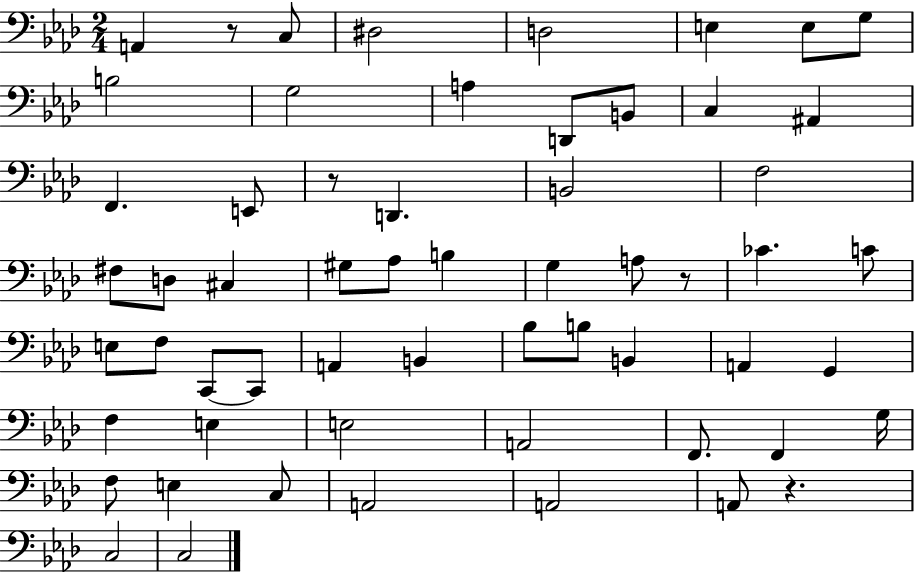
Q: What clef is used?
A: bass